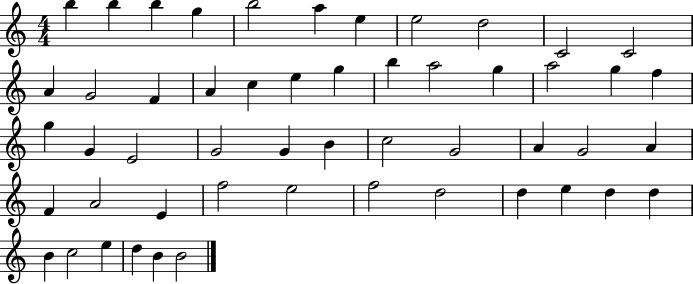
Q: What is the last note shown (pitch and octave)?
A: B4